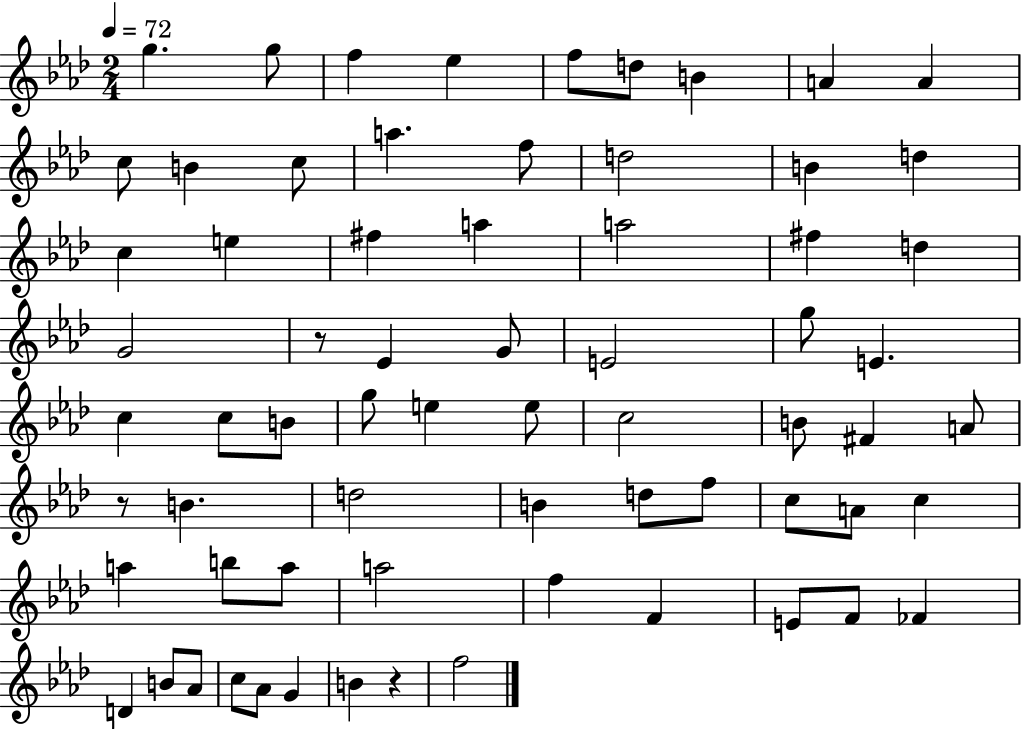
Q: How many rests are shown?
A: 3